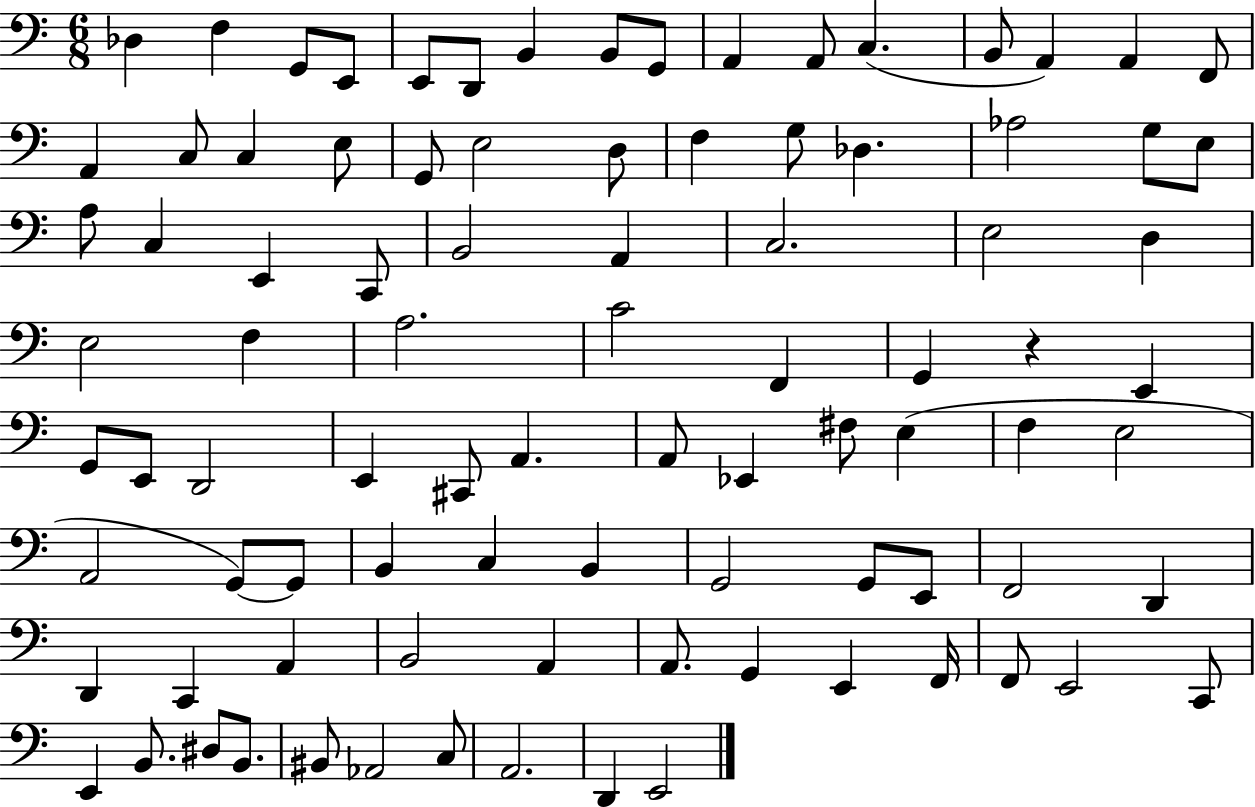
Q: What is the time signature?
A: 6/8